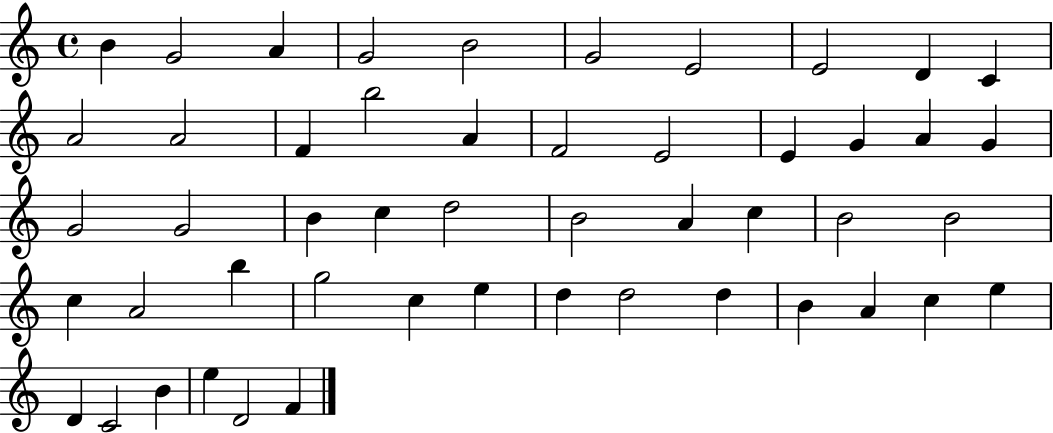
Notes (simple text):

B4/q G4/h A4/q G4/h B4/h G4/h E4/h E4/h D4/q C4/q A4/h A4/h F4/q B5/h A4/q F4/h E4/h E4/q G4/q A4/q G4/q G4/h G4/h B4/q C5/q D5/h B4/h A4/q C5/q B4/h B4/h C5/q A4/h B5/q G5/h C5/q E5/q D5/q D5/h D5/q B4/q A4/q C5/q E5/q D4/q C4/h B4/q E5/q D4/h F4/q